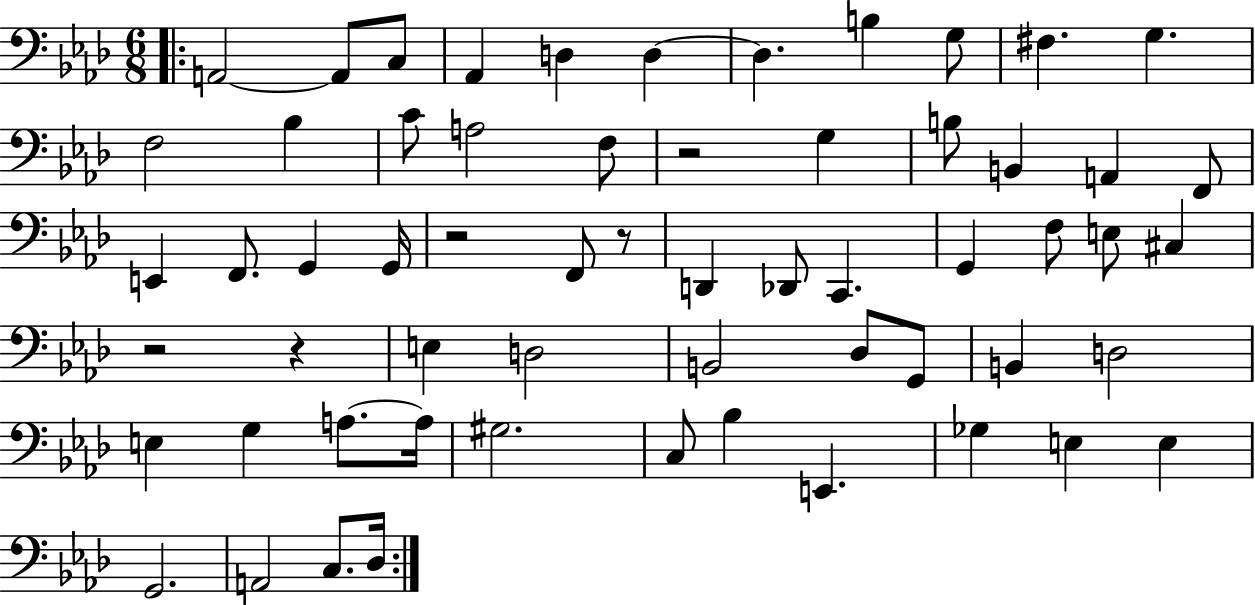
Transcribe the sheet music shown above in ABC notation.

X:1
T:
M:6/8
L:1/8
K:Ab clef=bass
|: =A,,4- =A,, C, | A,,2 =D,2 =D,2- | =D,3 =B,2 G, | ^F,3 G,3 |
F,4 B,2 | C =A,4 F, | z4 G,2 | =B, =B,,2 =A,,2 F,, |
=E,,2 F,,3/2 G,,2 G,,/2 | z4 F,, z | =D,,2 _D,, C,,3 | G,,2 F, =E, ^C,2 |
z4 z2 | =E,2 =D,4 | =B,,4 D, G,, | =B,,2 =D,4 |
=E,2 G,2 =A,3/2- =A,/2 | ^G,6 | C, B,2 =E,,3 | _G,2 =E,2 =E,2 |
G,,6 | =A,,4 C,3/2 D,/2 :|